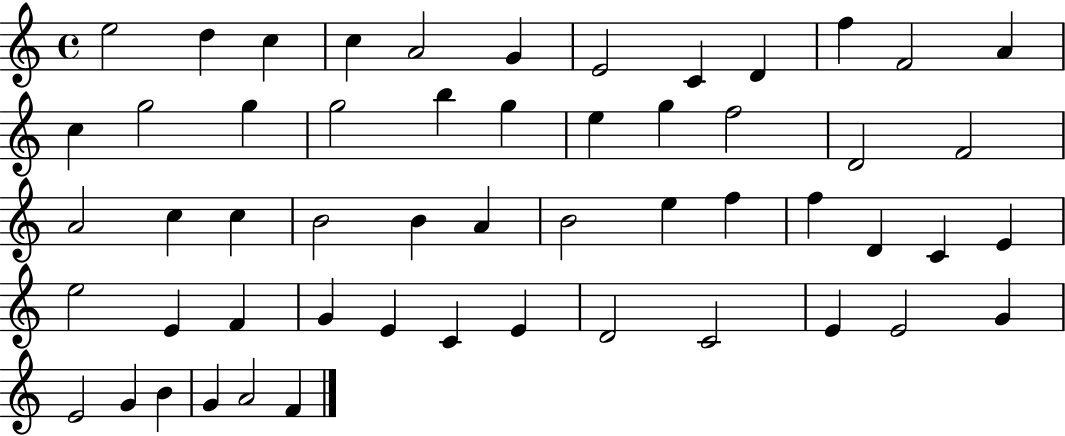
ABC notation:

X:1
T:
M:C
L:1/8
K:C
e4 d2 c2 | c2 A4 G2 | E4 C2 D2 | f2 F4 A2 |
c2 g4 g2 | g4 b2 g2 | e2 g2 f4 | D4 F4 |
A4 c2 c2 | B4 B2 A2 | B4 e2 f2 | f2 D2 C2 E2 |
e4 E2 F2 | G2 E2 C2 E2 | D4 C4 | E2 E4 G2 |
E4 G2 B2 | G2 A4 F2 |]